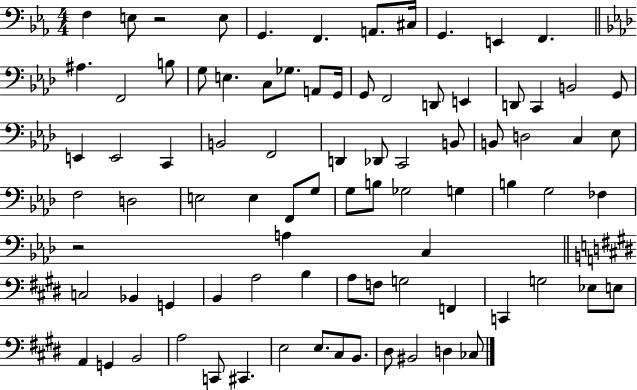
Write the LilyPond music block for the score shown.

{
  \clef bass
  \numericTimeSignature
  \time 4/4
  \key ees \major
  f4 e8 r2 e8 | g,4. f,4. a,8. cis16 | g,4. e,4 f,4. | \bar "||" \break \key f \minor ais4. f,2 b8 | g8 e4. c8 ges8. a,8 g,16 | g,8 f,2 d,8 e,4 | d,8 c,4 b,2 g,8 | \break e,4 e,2 c,4 | b,2 f,2 | d,4 des,8 c,2 b,8 | b,8 d2 c4 ees8 | \break f2 d2 | e2 e4 f,8 g8 | g8 b8 ges2 g4 | b4 g2 fes4 | \break r2 a4 c4 | \bar "||" \break \key e \major c2 bes,4 g,4 | b,4 a2 b4 | a8 f8 g2 f,4 | c,4 g2 ees8 e8 | \break a,4 g,4 b,2 | a2 c,8 cis,4. | e2 e8. cis8 b,8. | dis8 bis,2 d4 ces8 | \break \bar "|."
}